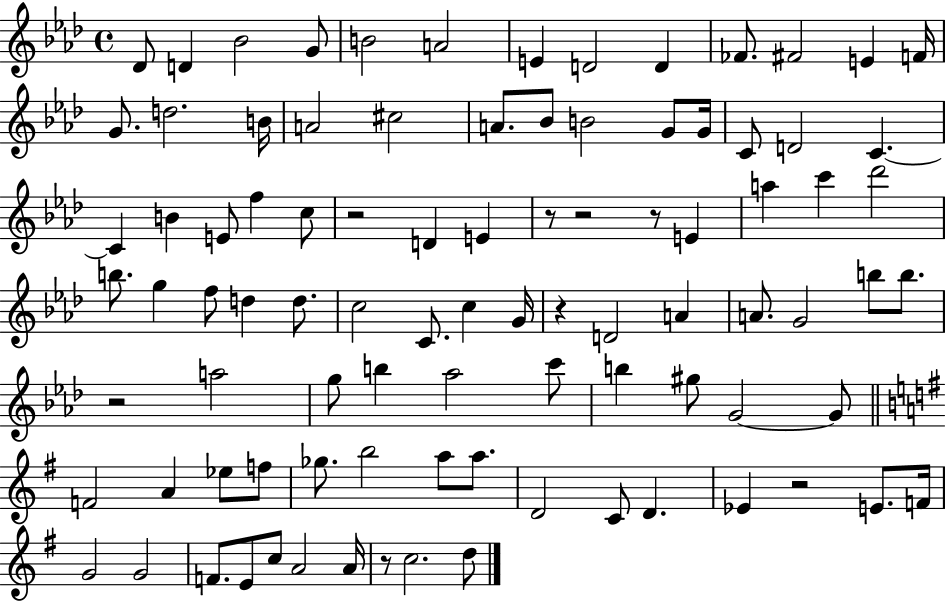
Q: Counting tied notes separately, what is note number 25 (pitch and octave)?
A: D4